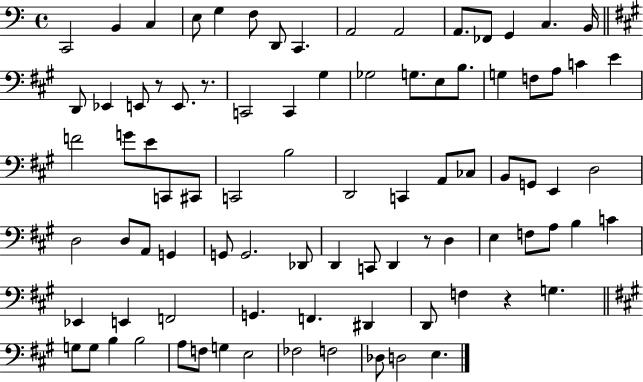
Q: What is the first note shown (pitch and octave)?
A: C2